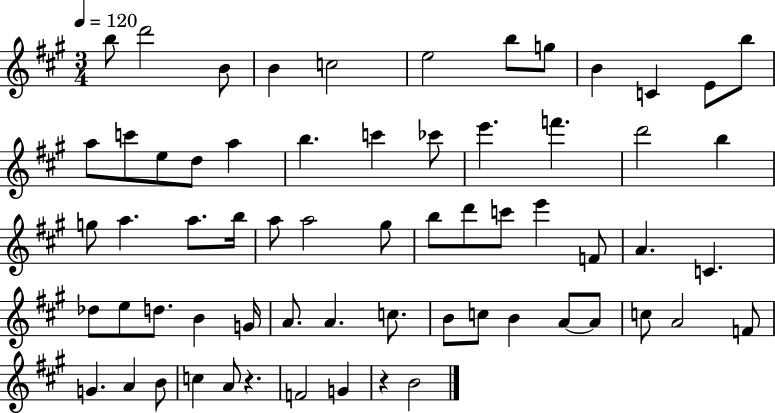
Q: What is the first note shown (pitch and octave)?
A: B5